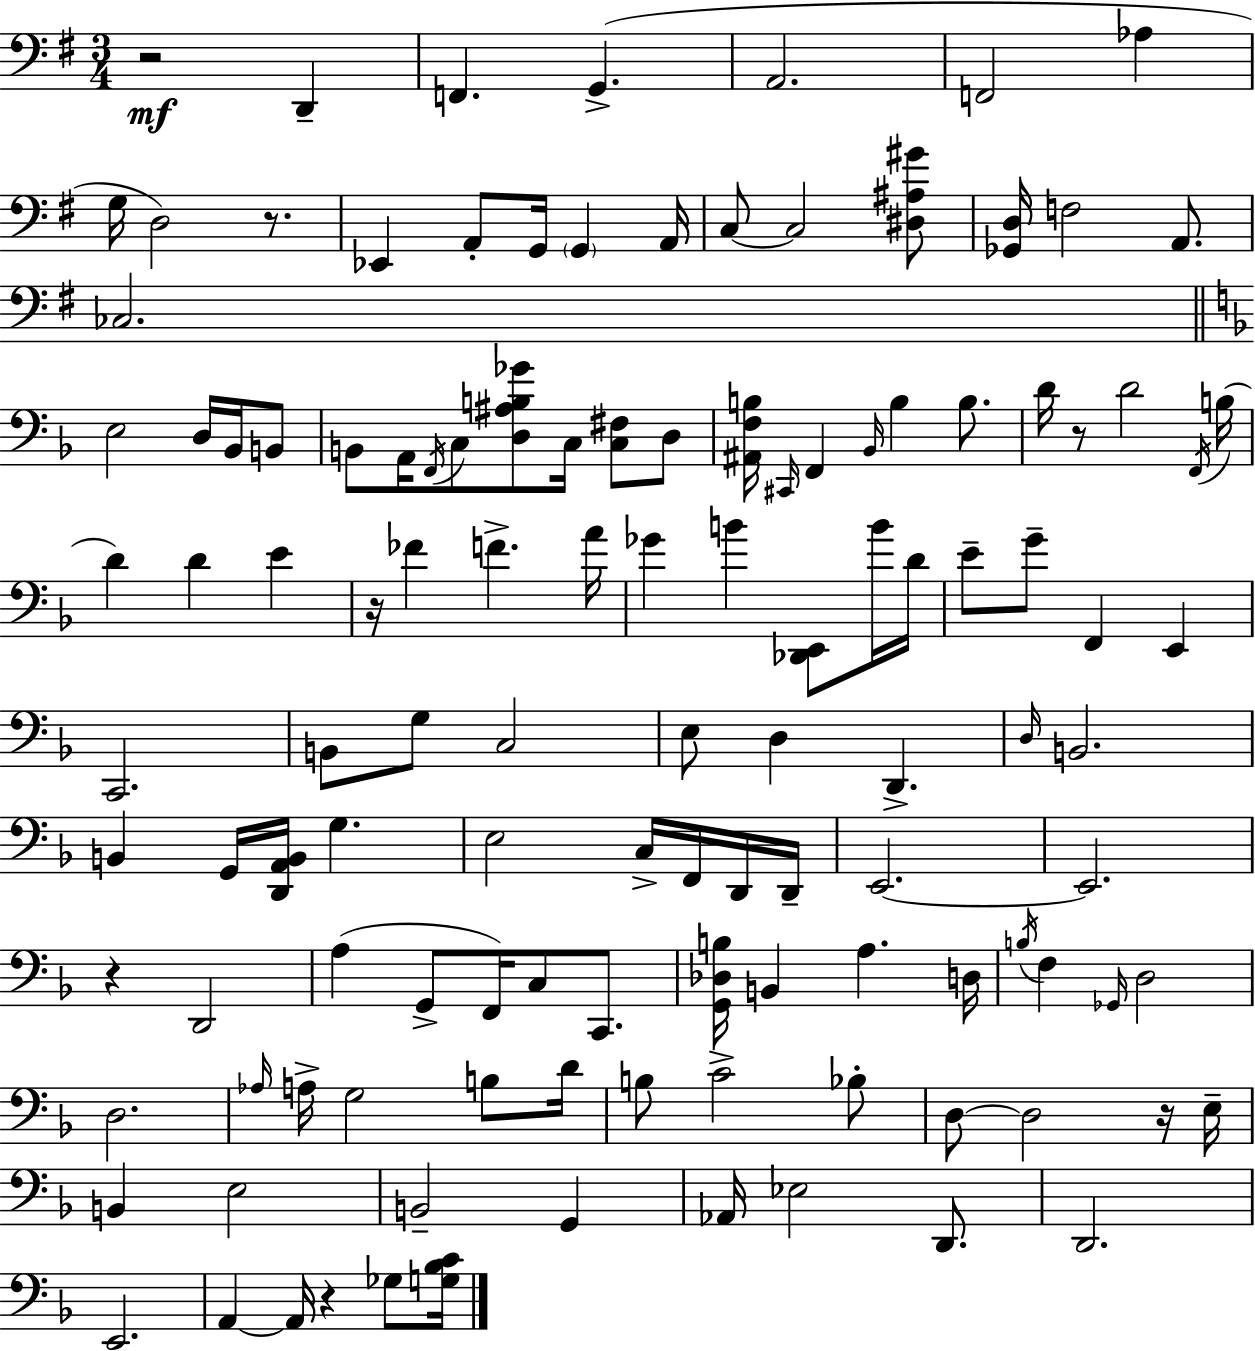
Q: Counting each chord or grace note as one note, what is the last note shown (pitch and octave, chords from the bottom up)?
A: [G3,Bb3,C4]